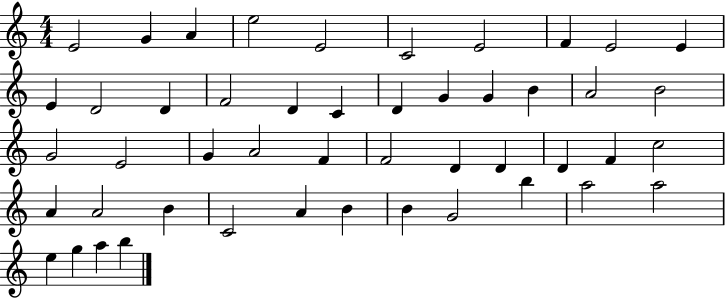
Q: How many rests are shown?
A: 0